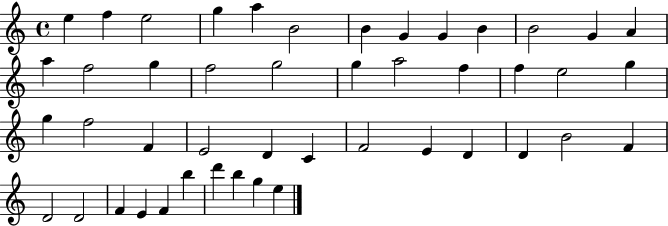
E5/q F5/q E5/h G5/q A5/q B4/h B4/q G4/q G4/q B4/q B4/h G4/q A4/q A5/q F5/h G5/q F5/h G5/h G5/q A5/h F5/q F5/q E5/h G5/q G5/q F5/h F4/q E4/h D4/q C4/q F4/h E4/q D4/q D4/q B4/h F4/q D4/h D4/h F4/q E4/q F4/q B5/q D6/q B5/q G5/q E5/q